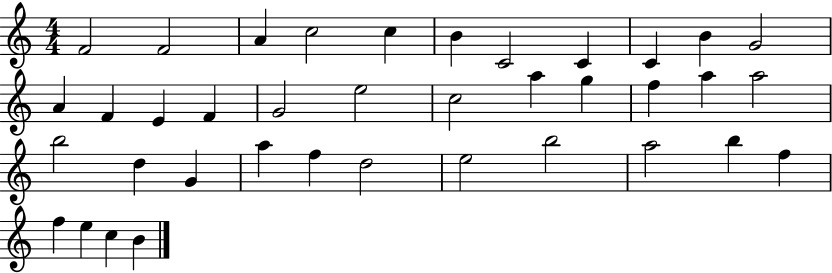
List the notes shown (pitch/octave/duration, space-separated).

F4/h F4/h A4/q C5/h C5/q B4/q C4/h C4/q C4/q B4/q G4/h A4/q F4/q E4/q F4/q G4/h E5/h C5/h A5/q G5/q F5/q A5/q A5/h B5/h D5/q G4/q A5/q F5/q D5/h E5/h B5/h A5/h B5/q F5/q F5/q E5/q C5/q B4/q